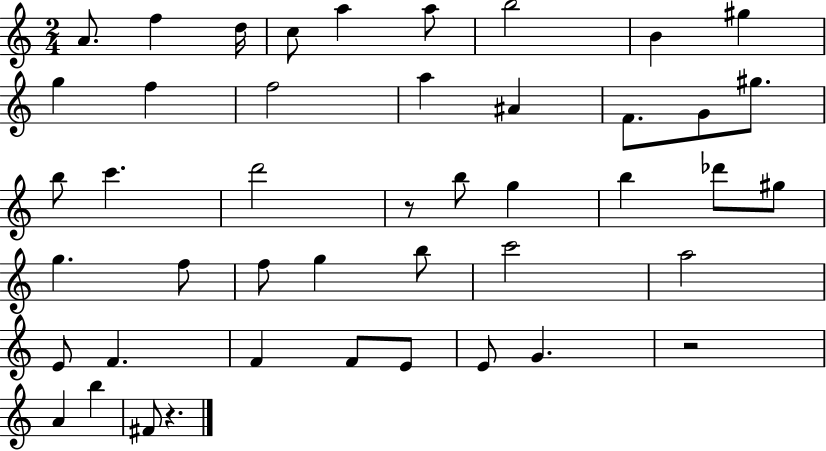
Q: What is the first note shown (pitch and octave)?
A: A4